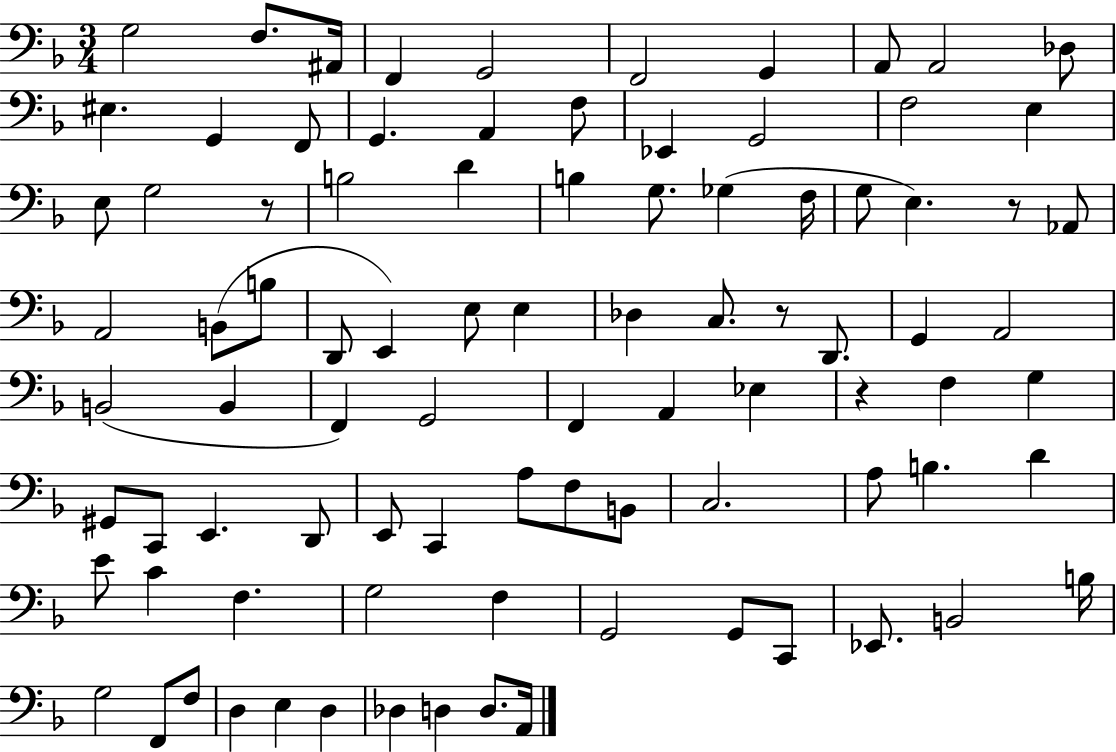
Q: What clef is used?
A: bass